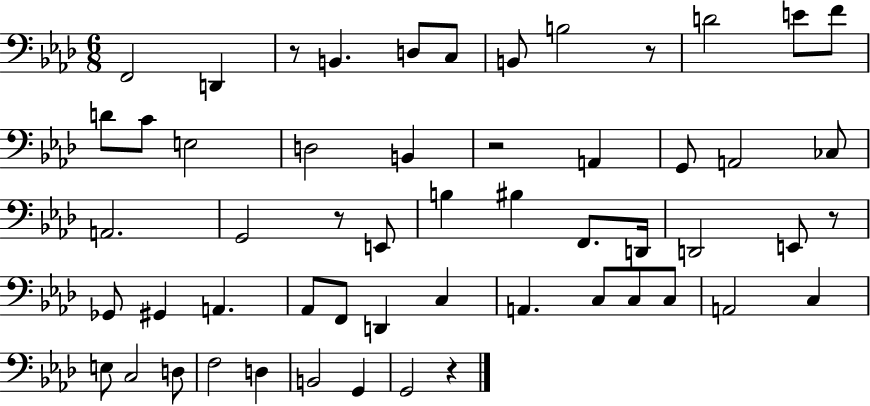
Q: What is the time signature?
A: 6/8